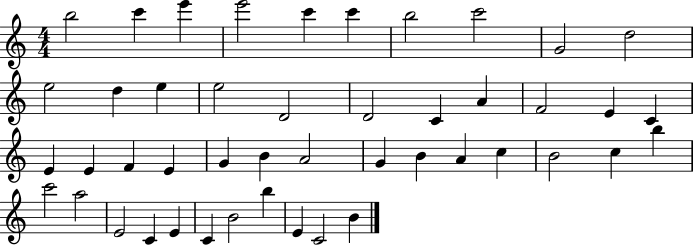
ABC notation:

X:1
T:
M:4/4
L:1/8
K:C
b4 c'2 e'2 | e'4 c'2 c'2 | b4 c'4 | G4 d4 |
e4 d2 e2 | e4 D4 | D4 C2 A2 | F4 E2 C2 |
E2 E2 F2 E2 | G2 B2 A4 | G2 B2 A2 c2 | B4 c2 b2 |
c'4 a4 | E4 C2 E2 | C2 B4 b2 | E2 C4 B2 |]